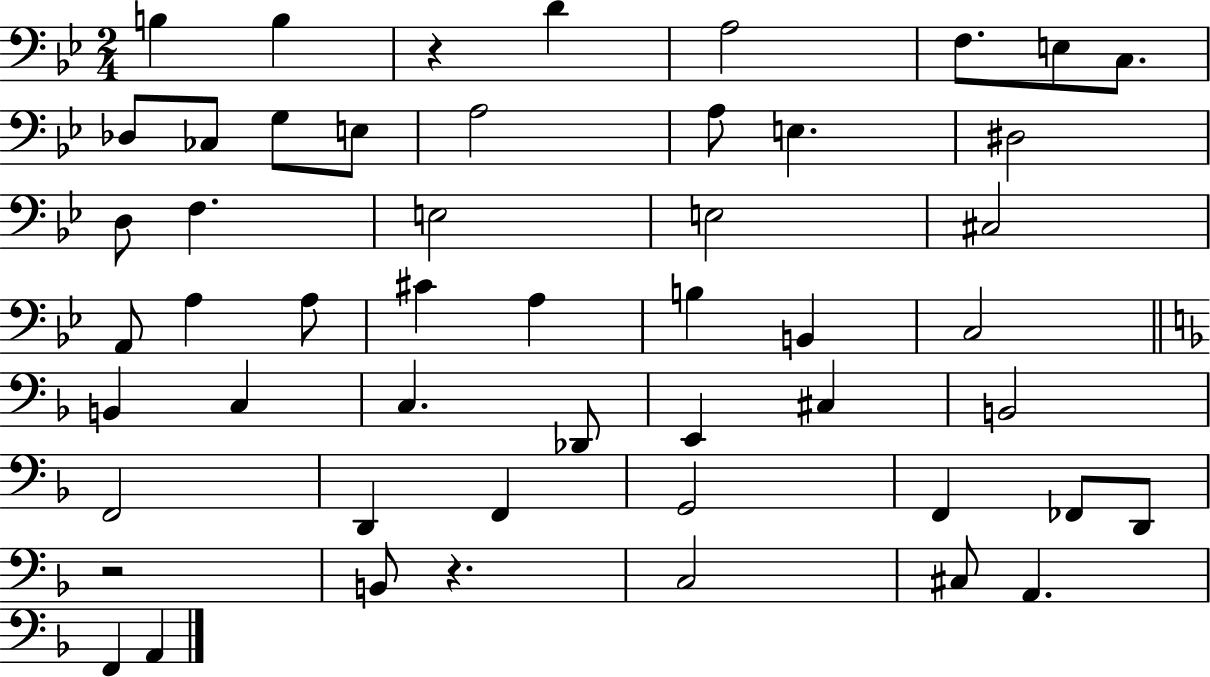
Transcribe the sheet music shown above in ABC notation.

X:1
T:
M:2/4
L:1/8
K:Bb clef=bass
=B,2 =B,2 | z2 D2 | A,4 | F,3/2 =E, C,3/2 |
_D, _C, G, =E, | A,4 | A, =E,3 | ^D,4 |
D, F,3 | =E,4 | =E,4 | ^C,4 |
A,, A,2 A, | ^C2 A,2 | =B,2 =B,,2 | C,4 ||
K:Dm clef=bass
=B,,2 C,2 | C,3 _D,, | E,,2 ^C,2 | =B,,4 |
F,,4 | D,,2 F,,2 | G,,4 | F,,2 _F,, D,, |
z4 | =B,, z3 | C,4 | ^C, A,,3 |
F,,2 A,,2 |]